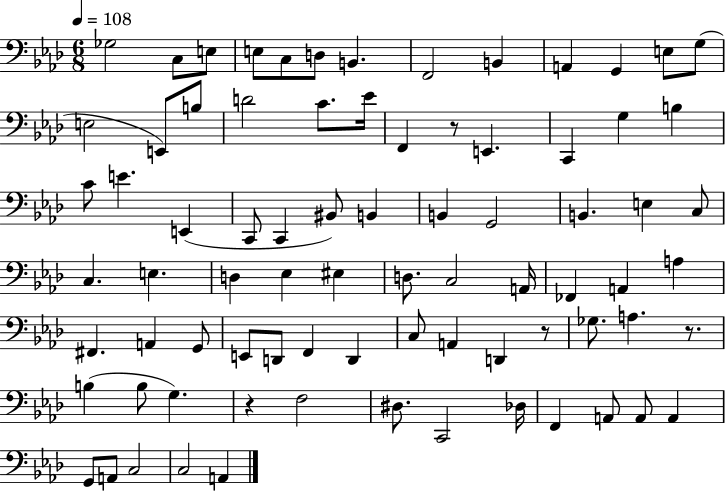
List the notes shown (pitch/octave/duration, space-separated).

Gb3/h C3/e E3/e E3/e C3/e D3/e B2/q. F2/h B2/q A2/q G2/q E3/e G3/e E3/h E2/e B3/e D4/h C4/e. Eb4/s F2/q R/e E2/q. C2/q G3/q B3/q C4/e E4/q. E2/q C2/e C2/q B#2/e B2/q B2/q G2/h B2/q. E3/q C3/e C3/q. E3/q. D3/q Eb3/q E#3/q D3/e. C3/h A2/s Fb2/q A2/q A3/q F#2/q. A2/q G2/e E2/e D2/e F2/q D2/q C3/e A2/q D2/q R/e Gb3/e. A3/q. R/e. B3/q B3/e G3/q. R/q F3/h D#3/e. C2/h Db3/s F2/q A2/e A2/e A2/q G2/e A2/e C3/h C3/h A2/q